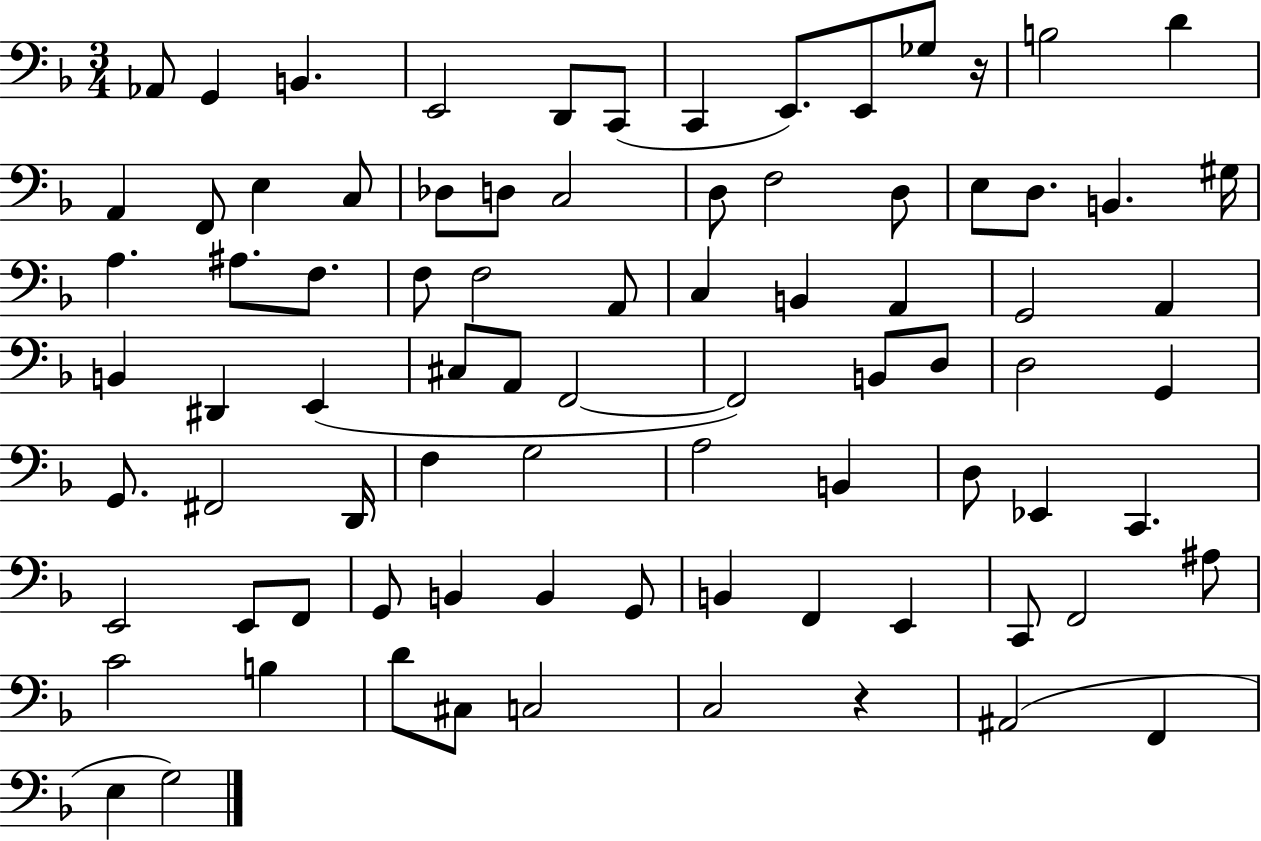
{
  \clef bass
  \numericTimeSignature
  \time 3/4
  \key f \major
  aes,8 g,4 b,4. | e,2 d,8 c,8( | c,4 e,8.) e,8 ges8 r16 | b2 d'4 | \break a,4 f,8 e4 c8 | des8 d8 c2 | d8 f2 d8 | e8 d8. b,4. gis16 | \break a4. ais8. f8. | f8 f2 a,8 | c4 b,4 a,4 | g,2 a,4 | \break b,4 dis,4 e,4( | cis8 a,8 f,2~ | f,2) b,8 d8 | d2 g,4 | \break g,8. fis,2 d,16 | f4 g2 | a2 b,4 | d8 ees,4 c,4. | \break e,2 e,8 f,8 | g,8 b,4 b,4 g,8 | b,4 f,4 e,4 | c,8 f,2 ais8 | \break c'2 b4 | d'8 cis8 c2 | c2 r4 | ais,2( f,4 | \break e4 g2) | \bar "|."
}